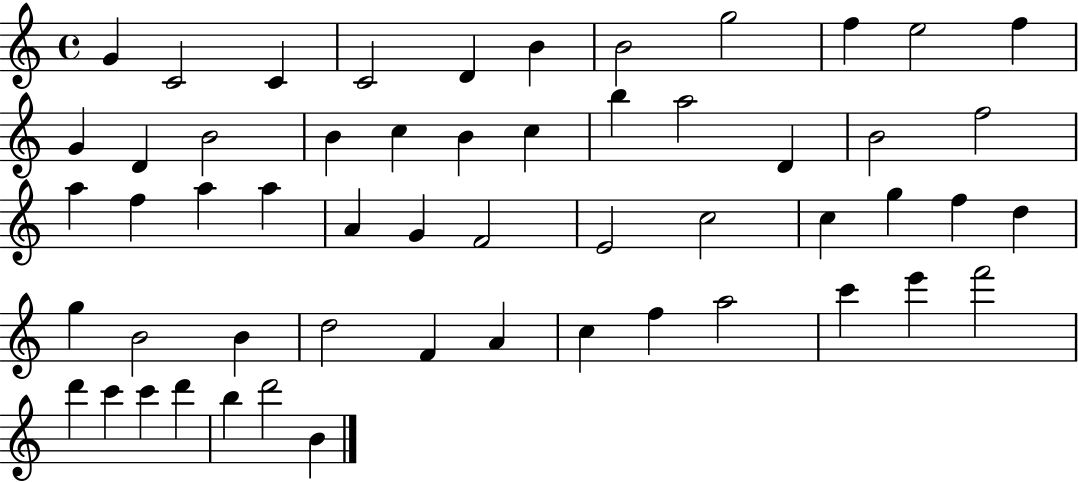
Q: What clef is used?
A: treble